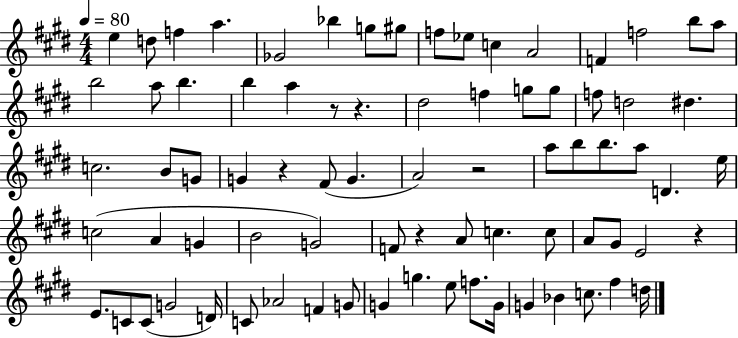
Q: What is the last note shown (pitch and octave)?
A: D5